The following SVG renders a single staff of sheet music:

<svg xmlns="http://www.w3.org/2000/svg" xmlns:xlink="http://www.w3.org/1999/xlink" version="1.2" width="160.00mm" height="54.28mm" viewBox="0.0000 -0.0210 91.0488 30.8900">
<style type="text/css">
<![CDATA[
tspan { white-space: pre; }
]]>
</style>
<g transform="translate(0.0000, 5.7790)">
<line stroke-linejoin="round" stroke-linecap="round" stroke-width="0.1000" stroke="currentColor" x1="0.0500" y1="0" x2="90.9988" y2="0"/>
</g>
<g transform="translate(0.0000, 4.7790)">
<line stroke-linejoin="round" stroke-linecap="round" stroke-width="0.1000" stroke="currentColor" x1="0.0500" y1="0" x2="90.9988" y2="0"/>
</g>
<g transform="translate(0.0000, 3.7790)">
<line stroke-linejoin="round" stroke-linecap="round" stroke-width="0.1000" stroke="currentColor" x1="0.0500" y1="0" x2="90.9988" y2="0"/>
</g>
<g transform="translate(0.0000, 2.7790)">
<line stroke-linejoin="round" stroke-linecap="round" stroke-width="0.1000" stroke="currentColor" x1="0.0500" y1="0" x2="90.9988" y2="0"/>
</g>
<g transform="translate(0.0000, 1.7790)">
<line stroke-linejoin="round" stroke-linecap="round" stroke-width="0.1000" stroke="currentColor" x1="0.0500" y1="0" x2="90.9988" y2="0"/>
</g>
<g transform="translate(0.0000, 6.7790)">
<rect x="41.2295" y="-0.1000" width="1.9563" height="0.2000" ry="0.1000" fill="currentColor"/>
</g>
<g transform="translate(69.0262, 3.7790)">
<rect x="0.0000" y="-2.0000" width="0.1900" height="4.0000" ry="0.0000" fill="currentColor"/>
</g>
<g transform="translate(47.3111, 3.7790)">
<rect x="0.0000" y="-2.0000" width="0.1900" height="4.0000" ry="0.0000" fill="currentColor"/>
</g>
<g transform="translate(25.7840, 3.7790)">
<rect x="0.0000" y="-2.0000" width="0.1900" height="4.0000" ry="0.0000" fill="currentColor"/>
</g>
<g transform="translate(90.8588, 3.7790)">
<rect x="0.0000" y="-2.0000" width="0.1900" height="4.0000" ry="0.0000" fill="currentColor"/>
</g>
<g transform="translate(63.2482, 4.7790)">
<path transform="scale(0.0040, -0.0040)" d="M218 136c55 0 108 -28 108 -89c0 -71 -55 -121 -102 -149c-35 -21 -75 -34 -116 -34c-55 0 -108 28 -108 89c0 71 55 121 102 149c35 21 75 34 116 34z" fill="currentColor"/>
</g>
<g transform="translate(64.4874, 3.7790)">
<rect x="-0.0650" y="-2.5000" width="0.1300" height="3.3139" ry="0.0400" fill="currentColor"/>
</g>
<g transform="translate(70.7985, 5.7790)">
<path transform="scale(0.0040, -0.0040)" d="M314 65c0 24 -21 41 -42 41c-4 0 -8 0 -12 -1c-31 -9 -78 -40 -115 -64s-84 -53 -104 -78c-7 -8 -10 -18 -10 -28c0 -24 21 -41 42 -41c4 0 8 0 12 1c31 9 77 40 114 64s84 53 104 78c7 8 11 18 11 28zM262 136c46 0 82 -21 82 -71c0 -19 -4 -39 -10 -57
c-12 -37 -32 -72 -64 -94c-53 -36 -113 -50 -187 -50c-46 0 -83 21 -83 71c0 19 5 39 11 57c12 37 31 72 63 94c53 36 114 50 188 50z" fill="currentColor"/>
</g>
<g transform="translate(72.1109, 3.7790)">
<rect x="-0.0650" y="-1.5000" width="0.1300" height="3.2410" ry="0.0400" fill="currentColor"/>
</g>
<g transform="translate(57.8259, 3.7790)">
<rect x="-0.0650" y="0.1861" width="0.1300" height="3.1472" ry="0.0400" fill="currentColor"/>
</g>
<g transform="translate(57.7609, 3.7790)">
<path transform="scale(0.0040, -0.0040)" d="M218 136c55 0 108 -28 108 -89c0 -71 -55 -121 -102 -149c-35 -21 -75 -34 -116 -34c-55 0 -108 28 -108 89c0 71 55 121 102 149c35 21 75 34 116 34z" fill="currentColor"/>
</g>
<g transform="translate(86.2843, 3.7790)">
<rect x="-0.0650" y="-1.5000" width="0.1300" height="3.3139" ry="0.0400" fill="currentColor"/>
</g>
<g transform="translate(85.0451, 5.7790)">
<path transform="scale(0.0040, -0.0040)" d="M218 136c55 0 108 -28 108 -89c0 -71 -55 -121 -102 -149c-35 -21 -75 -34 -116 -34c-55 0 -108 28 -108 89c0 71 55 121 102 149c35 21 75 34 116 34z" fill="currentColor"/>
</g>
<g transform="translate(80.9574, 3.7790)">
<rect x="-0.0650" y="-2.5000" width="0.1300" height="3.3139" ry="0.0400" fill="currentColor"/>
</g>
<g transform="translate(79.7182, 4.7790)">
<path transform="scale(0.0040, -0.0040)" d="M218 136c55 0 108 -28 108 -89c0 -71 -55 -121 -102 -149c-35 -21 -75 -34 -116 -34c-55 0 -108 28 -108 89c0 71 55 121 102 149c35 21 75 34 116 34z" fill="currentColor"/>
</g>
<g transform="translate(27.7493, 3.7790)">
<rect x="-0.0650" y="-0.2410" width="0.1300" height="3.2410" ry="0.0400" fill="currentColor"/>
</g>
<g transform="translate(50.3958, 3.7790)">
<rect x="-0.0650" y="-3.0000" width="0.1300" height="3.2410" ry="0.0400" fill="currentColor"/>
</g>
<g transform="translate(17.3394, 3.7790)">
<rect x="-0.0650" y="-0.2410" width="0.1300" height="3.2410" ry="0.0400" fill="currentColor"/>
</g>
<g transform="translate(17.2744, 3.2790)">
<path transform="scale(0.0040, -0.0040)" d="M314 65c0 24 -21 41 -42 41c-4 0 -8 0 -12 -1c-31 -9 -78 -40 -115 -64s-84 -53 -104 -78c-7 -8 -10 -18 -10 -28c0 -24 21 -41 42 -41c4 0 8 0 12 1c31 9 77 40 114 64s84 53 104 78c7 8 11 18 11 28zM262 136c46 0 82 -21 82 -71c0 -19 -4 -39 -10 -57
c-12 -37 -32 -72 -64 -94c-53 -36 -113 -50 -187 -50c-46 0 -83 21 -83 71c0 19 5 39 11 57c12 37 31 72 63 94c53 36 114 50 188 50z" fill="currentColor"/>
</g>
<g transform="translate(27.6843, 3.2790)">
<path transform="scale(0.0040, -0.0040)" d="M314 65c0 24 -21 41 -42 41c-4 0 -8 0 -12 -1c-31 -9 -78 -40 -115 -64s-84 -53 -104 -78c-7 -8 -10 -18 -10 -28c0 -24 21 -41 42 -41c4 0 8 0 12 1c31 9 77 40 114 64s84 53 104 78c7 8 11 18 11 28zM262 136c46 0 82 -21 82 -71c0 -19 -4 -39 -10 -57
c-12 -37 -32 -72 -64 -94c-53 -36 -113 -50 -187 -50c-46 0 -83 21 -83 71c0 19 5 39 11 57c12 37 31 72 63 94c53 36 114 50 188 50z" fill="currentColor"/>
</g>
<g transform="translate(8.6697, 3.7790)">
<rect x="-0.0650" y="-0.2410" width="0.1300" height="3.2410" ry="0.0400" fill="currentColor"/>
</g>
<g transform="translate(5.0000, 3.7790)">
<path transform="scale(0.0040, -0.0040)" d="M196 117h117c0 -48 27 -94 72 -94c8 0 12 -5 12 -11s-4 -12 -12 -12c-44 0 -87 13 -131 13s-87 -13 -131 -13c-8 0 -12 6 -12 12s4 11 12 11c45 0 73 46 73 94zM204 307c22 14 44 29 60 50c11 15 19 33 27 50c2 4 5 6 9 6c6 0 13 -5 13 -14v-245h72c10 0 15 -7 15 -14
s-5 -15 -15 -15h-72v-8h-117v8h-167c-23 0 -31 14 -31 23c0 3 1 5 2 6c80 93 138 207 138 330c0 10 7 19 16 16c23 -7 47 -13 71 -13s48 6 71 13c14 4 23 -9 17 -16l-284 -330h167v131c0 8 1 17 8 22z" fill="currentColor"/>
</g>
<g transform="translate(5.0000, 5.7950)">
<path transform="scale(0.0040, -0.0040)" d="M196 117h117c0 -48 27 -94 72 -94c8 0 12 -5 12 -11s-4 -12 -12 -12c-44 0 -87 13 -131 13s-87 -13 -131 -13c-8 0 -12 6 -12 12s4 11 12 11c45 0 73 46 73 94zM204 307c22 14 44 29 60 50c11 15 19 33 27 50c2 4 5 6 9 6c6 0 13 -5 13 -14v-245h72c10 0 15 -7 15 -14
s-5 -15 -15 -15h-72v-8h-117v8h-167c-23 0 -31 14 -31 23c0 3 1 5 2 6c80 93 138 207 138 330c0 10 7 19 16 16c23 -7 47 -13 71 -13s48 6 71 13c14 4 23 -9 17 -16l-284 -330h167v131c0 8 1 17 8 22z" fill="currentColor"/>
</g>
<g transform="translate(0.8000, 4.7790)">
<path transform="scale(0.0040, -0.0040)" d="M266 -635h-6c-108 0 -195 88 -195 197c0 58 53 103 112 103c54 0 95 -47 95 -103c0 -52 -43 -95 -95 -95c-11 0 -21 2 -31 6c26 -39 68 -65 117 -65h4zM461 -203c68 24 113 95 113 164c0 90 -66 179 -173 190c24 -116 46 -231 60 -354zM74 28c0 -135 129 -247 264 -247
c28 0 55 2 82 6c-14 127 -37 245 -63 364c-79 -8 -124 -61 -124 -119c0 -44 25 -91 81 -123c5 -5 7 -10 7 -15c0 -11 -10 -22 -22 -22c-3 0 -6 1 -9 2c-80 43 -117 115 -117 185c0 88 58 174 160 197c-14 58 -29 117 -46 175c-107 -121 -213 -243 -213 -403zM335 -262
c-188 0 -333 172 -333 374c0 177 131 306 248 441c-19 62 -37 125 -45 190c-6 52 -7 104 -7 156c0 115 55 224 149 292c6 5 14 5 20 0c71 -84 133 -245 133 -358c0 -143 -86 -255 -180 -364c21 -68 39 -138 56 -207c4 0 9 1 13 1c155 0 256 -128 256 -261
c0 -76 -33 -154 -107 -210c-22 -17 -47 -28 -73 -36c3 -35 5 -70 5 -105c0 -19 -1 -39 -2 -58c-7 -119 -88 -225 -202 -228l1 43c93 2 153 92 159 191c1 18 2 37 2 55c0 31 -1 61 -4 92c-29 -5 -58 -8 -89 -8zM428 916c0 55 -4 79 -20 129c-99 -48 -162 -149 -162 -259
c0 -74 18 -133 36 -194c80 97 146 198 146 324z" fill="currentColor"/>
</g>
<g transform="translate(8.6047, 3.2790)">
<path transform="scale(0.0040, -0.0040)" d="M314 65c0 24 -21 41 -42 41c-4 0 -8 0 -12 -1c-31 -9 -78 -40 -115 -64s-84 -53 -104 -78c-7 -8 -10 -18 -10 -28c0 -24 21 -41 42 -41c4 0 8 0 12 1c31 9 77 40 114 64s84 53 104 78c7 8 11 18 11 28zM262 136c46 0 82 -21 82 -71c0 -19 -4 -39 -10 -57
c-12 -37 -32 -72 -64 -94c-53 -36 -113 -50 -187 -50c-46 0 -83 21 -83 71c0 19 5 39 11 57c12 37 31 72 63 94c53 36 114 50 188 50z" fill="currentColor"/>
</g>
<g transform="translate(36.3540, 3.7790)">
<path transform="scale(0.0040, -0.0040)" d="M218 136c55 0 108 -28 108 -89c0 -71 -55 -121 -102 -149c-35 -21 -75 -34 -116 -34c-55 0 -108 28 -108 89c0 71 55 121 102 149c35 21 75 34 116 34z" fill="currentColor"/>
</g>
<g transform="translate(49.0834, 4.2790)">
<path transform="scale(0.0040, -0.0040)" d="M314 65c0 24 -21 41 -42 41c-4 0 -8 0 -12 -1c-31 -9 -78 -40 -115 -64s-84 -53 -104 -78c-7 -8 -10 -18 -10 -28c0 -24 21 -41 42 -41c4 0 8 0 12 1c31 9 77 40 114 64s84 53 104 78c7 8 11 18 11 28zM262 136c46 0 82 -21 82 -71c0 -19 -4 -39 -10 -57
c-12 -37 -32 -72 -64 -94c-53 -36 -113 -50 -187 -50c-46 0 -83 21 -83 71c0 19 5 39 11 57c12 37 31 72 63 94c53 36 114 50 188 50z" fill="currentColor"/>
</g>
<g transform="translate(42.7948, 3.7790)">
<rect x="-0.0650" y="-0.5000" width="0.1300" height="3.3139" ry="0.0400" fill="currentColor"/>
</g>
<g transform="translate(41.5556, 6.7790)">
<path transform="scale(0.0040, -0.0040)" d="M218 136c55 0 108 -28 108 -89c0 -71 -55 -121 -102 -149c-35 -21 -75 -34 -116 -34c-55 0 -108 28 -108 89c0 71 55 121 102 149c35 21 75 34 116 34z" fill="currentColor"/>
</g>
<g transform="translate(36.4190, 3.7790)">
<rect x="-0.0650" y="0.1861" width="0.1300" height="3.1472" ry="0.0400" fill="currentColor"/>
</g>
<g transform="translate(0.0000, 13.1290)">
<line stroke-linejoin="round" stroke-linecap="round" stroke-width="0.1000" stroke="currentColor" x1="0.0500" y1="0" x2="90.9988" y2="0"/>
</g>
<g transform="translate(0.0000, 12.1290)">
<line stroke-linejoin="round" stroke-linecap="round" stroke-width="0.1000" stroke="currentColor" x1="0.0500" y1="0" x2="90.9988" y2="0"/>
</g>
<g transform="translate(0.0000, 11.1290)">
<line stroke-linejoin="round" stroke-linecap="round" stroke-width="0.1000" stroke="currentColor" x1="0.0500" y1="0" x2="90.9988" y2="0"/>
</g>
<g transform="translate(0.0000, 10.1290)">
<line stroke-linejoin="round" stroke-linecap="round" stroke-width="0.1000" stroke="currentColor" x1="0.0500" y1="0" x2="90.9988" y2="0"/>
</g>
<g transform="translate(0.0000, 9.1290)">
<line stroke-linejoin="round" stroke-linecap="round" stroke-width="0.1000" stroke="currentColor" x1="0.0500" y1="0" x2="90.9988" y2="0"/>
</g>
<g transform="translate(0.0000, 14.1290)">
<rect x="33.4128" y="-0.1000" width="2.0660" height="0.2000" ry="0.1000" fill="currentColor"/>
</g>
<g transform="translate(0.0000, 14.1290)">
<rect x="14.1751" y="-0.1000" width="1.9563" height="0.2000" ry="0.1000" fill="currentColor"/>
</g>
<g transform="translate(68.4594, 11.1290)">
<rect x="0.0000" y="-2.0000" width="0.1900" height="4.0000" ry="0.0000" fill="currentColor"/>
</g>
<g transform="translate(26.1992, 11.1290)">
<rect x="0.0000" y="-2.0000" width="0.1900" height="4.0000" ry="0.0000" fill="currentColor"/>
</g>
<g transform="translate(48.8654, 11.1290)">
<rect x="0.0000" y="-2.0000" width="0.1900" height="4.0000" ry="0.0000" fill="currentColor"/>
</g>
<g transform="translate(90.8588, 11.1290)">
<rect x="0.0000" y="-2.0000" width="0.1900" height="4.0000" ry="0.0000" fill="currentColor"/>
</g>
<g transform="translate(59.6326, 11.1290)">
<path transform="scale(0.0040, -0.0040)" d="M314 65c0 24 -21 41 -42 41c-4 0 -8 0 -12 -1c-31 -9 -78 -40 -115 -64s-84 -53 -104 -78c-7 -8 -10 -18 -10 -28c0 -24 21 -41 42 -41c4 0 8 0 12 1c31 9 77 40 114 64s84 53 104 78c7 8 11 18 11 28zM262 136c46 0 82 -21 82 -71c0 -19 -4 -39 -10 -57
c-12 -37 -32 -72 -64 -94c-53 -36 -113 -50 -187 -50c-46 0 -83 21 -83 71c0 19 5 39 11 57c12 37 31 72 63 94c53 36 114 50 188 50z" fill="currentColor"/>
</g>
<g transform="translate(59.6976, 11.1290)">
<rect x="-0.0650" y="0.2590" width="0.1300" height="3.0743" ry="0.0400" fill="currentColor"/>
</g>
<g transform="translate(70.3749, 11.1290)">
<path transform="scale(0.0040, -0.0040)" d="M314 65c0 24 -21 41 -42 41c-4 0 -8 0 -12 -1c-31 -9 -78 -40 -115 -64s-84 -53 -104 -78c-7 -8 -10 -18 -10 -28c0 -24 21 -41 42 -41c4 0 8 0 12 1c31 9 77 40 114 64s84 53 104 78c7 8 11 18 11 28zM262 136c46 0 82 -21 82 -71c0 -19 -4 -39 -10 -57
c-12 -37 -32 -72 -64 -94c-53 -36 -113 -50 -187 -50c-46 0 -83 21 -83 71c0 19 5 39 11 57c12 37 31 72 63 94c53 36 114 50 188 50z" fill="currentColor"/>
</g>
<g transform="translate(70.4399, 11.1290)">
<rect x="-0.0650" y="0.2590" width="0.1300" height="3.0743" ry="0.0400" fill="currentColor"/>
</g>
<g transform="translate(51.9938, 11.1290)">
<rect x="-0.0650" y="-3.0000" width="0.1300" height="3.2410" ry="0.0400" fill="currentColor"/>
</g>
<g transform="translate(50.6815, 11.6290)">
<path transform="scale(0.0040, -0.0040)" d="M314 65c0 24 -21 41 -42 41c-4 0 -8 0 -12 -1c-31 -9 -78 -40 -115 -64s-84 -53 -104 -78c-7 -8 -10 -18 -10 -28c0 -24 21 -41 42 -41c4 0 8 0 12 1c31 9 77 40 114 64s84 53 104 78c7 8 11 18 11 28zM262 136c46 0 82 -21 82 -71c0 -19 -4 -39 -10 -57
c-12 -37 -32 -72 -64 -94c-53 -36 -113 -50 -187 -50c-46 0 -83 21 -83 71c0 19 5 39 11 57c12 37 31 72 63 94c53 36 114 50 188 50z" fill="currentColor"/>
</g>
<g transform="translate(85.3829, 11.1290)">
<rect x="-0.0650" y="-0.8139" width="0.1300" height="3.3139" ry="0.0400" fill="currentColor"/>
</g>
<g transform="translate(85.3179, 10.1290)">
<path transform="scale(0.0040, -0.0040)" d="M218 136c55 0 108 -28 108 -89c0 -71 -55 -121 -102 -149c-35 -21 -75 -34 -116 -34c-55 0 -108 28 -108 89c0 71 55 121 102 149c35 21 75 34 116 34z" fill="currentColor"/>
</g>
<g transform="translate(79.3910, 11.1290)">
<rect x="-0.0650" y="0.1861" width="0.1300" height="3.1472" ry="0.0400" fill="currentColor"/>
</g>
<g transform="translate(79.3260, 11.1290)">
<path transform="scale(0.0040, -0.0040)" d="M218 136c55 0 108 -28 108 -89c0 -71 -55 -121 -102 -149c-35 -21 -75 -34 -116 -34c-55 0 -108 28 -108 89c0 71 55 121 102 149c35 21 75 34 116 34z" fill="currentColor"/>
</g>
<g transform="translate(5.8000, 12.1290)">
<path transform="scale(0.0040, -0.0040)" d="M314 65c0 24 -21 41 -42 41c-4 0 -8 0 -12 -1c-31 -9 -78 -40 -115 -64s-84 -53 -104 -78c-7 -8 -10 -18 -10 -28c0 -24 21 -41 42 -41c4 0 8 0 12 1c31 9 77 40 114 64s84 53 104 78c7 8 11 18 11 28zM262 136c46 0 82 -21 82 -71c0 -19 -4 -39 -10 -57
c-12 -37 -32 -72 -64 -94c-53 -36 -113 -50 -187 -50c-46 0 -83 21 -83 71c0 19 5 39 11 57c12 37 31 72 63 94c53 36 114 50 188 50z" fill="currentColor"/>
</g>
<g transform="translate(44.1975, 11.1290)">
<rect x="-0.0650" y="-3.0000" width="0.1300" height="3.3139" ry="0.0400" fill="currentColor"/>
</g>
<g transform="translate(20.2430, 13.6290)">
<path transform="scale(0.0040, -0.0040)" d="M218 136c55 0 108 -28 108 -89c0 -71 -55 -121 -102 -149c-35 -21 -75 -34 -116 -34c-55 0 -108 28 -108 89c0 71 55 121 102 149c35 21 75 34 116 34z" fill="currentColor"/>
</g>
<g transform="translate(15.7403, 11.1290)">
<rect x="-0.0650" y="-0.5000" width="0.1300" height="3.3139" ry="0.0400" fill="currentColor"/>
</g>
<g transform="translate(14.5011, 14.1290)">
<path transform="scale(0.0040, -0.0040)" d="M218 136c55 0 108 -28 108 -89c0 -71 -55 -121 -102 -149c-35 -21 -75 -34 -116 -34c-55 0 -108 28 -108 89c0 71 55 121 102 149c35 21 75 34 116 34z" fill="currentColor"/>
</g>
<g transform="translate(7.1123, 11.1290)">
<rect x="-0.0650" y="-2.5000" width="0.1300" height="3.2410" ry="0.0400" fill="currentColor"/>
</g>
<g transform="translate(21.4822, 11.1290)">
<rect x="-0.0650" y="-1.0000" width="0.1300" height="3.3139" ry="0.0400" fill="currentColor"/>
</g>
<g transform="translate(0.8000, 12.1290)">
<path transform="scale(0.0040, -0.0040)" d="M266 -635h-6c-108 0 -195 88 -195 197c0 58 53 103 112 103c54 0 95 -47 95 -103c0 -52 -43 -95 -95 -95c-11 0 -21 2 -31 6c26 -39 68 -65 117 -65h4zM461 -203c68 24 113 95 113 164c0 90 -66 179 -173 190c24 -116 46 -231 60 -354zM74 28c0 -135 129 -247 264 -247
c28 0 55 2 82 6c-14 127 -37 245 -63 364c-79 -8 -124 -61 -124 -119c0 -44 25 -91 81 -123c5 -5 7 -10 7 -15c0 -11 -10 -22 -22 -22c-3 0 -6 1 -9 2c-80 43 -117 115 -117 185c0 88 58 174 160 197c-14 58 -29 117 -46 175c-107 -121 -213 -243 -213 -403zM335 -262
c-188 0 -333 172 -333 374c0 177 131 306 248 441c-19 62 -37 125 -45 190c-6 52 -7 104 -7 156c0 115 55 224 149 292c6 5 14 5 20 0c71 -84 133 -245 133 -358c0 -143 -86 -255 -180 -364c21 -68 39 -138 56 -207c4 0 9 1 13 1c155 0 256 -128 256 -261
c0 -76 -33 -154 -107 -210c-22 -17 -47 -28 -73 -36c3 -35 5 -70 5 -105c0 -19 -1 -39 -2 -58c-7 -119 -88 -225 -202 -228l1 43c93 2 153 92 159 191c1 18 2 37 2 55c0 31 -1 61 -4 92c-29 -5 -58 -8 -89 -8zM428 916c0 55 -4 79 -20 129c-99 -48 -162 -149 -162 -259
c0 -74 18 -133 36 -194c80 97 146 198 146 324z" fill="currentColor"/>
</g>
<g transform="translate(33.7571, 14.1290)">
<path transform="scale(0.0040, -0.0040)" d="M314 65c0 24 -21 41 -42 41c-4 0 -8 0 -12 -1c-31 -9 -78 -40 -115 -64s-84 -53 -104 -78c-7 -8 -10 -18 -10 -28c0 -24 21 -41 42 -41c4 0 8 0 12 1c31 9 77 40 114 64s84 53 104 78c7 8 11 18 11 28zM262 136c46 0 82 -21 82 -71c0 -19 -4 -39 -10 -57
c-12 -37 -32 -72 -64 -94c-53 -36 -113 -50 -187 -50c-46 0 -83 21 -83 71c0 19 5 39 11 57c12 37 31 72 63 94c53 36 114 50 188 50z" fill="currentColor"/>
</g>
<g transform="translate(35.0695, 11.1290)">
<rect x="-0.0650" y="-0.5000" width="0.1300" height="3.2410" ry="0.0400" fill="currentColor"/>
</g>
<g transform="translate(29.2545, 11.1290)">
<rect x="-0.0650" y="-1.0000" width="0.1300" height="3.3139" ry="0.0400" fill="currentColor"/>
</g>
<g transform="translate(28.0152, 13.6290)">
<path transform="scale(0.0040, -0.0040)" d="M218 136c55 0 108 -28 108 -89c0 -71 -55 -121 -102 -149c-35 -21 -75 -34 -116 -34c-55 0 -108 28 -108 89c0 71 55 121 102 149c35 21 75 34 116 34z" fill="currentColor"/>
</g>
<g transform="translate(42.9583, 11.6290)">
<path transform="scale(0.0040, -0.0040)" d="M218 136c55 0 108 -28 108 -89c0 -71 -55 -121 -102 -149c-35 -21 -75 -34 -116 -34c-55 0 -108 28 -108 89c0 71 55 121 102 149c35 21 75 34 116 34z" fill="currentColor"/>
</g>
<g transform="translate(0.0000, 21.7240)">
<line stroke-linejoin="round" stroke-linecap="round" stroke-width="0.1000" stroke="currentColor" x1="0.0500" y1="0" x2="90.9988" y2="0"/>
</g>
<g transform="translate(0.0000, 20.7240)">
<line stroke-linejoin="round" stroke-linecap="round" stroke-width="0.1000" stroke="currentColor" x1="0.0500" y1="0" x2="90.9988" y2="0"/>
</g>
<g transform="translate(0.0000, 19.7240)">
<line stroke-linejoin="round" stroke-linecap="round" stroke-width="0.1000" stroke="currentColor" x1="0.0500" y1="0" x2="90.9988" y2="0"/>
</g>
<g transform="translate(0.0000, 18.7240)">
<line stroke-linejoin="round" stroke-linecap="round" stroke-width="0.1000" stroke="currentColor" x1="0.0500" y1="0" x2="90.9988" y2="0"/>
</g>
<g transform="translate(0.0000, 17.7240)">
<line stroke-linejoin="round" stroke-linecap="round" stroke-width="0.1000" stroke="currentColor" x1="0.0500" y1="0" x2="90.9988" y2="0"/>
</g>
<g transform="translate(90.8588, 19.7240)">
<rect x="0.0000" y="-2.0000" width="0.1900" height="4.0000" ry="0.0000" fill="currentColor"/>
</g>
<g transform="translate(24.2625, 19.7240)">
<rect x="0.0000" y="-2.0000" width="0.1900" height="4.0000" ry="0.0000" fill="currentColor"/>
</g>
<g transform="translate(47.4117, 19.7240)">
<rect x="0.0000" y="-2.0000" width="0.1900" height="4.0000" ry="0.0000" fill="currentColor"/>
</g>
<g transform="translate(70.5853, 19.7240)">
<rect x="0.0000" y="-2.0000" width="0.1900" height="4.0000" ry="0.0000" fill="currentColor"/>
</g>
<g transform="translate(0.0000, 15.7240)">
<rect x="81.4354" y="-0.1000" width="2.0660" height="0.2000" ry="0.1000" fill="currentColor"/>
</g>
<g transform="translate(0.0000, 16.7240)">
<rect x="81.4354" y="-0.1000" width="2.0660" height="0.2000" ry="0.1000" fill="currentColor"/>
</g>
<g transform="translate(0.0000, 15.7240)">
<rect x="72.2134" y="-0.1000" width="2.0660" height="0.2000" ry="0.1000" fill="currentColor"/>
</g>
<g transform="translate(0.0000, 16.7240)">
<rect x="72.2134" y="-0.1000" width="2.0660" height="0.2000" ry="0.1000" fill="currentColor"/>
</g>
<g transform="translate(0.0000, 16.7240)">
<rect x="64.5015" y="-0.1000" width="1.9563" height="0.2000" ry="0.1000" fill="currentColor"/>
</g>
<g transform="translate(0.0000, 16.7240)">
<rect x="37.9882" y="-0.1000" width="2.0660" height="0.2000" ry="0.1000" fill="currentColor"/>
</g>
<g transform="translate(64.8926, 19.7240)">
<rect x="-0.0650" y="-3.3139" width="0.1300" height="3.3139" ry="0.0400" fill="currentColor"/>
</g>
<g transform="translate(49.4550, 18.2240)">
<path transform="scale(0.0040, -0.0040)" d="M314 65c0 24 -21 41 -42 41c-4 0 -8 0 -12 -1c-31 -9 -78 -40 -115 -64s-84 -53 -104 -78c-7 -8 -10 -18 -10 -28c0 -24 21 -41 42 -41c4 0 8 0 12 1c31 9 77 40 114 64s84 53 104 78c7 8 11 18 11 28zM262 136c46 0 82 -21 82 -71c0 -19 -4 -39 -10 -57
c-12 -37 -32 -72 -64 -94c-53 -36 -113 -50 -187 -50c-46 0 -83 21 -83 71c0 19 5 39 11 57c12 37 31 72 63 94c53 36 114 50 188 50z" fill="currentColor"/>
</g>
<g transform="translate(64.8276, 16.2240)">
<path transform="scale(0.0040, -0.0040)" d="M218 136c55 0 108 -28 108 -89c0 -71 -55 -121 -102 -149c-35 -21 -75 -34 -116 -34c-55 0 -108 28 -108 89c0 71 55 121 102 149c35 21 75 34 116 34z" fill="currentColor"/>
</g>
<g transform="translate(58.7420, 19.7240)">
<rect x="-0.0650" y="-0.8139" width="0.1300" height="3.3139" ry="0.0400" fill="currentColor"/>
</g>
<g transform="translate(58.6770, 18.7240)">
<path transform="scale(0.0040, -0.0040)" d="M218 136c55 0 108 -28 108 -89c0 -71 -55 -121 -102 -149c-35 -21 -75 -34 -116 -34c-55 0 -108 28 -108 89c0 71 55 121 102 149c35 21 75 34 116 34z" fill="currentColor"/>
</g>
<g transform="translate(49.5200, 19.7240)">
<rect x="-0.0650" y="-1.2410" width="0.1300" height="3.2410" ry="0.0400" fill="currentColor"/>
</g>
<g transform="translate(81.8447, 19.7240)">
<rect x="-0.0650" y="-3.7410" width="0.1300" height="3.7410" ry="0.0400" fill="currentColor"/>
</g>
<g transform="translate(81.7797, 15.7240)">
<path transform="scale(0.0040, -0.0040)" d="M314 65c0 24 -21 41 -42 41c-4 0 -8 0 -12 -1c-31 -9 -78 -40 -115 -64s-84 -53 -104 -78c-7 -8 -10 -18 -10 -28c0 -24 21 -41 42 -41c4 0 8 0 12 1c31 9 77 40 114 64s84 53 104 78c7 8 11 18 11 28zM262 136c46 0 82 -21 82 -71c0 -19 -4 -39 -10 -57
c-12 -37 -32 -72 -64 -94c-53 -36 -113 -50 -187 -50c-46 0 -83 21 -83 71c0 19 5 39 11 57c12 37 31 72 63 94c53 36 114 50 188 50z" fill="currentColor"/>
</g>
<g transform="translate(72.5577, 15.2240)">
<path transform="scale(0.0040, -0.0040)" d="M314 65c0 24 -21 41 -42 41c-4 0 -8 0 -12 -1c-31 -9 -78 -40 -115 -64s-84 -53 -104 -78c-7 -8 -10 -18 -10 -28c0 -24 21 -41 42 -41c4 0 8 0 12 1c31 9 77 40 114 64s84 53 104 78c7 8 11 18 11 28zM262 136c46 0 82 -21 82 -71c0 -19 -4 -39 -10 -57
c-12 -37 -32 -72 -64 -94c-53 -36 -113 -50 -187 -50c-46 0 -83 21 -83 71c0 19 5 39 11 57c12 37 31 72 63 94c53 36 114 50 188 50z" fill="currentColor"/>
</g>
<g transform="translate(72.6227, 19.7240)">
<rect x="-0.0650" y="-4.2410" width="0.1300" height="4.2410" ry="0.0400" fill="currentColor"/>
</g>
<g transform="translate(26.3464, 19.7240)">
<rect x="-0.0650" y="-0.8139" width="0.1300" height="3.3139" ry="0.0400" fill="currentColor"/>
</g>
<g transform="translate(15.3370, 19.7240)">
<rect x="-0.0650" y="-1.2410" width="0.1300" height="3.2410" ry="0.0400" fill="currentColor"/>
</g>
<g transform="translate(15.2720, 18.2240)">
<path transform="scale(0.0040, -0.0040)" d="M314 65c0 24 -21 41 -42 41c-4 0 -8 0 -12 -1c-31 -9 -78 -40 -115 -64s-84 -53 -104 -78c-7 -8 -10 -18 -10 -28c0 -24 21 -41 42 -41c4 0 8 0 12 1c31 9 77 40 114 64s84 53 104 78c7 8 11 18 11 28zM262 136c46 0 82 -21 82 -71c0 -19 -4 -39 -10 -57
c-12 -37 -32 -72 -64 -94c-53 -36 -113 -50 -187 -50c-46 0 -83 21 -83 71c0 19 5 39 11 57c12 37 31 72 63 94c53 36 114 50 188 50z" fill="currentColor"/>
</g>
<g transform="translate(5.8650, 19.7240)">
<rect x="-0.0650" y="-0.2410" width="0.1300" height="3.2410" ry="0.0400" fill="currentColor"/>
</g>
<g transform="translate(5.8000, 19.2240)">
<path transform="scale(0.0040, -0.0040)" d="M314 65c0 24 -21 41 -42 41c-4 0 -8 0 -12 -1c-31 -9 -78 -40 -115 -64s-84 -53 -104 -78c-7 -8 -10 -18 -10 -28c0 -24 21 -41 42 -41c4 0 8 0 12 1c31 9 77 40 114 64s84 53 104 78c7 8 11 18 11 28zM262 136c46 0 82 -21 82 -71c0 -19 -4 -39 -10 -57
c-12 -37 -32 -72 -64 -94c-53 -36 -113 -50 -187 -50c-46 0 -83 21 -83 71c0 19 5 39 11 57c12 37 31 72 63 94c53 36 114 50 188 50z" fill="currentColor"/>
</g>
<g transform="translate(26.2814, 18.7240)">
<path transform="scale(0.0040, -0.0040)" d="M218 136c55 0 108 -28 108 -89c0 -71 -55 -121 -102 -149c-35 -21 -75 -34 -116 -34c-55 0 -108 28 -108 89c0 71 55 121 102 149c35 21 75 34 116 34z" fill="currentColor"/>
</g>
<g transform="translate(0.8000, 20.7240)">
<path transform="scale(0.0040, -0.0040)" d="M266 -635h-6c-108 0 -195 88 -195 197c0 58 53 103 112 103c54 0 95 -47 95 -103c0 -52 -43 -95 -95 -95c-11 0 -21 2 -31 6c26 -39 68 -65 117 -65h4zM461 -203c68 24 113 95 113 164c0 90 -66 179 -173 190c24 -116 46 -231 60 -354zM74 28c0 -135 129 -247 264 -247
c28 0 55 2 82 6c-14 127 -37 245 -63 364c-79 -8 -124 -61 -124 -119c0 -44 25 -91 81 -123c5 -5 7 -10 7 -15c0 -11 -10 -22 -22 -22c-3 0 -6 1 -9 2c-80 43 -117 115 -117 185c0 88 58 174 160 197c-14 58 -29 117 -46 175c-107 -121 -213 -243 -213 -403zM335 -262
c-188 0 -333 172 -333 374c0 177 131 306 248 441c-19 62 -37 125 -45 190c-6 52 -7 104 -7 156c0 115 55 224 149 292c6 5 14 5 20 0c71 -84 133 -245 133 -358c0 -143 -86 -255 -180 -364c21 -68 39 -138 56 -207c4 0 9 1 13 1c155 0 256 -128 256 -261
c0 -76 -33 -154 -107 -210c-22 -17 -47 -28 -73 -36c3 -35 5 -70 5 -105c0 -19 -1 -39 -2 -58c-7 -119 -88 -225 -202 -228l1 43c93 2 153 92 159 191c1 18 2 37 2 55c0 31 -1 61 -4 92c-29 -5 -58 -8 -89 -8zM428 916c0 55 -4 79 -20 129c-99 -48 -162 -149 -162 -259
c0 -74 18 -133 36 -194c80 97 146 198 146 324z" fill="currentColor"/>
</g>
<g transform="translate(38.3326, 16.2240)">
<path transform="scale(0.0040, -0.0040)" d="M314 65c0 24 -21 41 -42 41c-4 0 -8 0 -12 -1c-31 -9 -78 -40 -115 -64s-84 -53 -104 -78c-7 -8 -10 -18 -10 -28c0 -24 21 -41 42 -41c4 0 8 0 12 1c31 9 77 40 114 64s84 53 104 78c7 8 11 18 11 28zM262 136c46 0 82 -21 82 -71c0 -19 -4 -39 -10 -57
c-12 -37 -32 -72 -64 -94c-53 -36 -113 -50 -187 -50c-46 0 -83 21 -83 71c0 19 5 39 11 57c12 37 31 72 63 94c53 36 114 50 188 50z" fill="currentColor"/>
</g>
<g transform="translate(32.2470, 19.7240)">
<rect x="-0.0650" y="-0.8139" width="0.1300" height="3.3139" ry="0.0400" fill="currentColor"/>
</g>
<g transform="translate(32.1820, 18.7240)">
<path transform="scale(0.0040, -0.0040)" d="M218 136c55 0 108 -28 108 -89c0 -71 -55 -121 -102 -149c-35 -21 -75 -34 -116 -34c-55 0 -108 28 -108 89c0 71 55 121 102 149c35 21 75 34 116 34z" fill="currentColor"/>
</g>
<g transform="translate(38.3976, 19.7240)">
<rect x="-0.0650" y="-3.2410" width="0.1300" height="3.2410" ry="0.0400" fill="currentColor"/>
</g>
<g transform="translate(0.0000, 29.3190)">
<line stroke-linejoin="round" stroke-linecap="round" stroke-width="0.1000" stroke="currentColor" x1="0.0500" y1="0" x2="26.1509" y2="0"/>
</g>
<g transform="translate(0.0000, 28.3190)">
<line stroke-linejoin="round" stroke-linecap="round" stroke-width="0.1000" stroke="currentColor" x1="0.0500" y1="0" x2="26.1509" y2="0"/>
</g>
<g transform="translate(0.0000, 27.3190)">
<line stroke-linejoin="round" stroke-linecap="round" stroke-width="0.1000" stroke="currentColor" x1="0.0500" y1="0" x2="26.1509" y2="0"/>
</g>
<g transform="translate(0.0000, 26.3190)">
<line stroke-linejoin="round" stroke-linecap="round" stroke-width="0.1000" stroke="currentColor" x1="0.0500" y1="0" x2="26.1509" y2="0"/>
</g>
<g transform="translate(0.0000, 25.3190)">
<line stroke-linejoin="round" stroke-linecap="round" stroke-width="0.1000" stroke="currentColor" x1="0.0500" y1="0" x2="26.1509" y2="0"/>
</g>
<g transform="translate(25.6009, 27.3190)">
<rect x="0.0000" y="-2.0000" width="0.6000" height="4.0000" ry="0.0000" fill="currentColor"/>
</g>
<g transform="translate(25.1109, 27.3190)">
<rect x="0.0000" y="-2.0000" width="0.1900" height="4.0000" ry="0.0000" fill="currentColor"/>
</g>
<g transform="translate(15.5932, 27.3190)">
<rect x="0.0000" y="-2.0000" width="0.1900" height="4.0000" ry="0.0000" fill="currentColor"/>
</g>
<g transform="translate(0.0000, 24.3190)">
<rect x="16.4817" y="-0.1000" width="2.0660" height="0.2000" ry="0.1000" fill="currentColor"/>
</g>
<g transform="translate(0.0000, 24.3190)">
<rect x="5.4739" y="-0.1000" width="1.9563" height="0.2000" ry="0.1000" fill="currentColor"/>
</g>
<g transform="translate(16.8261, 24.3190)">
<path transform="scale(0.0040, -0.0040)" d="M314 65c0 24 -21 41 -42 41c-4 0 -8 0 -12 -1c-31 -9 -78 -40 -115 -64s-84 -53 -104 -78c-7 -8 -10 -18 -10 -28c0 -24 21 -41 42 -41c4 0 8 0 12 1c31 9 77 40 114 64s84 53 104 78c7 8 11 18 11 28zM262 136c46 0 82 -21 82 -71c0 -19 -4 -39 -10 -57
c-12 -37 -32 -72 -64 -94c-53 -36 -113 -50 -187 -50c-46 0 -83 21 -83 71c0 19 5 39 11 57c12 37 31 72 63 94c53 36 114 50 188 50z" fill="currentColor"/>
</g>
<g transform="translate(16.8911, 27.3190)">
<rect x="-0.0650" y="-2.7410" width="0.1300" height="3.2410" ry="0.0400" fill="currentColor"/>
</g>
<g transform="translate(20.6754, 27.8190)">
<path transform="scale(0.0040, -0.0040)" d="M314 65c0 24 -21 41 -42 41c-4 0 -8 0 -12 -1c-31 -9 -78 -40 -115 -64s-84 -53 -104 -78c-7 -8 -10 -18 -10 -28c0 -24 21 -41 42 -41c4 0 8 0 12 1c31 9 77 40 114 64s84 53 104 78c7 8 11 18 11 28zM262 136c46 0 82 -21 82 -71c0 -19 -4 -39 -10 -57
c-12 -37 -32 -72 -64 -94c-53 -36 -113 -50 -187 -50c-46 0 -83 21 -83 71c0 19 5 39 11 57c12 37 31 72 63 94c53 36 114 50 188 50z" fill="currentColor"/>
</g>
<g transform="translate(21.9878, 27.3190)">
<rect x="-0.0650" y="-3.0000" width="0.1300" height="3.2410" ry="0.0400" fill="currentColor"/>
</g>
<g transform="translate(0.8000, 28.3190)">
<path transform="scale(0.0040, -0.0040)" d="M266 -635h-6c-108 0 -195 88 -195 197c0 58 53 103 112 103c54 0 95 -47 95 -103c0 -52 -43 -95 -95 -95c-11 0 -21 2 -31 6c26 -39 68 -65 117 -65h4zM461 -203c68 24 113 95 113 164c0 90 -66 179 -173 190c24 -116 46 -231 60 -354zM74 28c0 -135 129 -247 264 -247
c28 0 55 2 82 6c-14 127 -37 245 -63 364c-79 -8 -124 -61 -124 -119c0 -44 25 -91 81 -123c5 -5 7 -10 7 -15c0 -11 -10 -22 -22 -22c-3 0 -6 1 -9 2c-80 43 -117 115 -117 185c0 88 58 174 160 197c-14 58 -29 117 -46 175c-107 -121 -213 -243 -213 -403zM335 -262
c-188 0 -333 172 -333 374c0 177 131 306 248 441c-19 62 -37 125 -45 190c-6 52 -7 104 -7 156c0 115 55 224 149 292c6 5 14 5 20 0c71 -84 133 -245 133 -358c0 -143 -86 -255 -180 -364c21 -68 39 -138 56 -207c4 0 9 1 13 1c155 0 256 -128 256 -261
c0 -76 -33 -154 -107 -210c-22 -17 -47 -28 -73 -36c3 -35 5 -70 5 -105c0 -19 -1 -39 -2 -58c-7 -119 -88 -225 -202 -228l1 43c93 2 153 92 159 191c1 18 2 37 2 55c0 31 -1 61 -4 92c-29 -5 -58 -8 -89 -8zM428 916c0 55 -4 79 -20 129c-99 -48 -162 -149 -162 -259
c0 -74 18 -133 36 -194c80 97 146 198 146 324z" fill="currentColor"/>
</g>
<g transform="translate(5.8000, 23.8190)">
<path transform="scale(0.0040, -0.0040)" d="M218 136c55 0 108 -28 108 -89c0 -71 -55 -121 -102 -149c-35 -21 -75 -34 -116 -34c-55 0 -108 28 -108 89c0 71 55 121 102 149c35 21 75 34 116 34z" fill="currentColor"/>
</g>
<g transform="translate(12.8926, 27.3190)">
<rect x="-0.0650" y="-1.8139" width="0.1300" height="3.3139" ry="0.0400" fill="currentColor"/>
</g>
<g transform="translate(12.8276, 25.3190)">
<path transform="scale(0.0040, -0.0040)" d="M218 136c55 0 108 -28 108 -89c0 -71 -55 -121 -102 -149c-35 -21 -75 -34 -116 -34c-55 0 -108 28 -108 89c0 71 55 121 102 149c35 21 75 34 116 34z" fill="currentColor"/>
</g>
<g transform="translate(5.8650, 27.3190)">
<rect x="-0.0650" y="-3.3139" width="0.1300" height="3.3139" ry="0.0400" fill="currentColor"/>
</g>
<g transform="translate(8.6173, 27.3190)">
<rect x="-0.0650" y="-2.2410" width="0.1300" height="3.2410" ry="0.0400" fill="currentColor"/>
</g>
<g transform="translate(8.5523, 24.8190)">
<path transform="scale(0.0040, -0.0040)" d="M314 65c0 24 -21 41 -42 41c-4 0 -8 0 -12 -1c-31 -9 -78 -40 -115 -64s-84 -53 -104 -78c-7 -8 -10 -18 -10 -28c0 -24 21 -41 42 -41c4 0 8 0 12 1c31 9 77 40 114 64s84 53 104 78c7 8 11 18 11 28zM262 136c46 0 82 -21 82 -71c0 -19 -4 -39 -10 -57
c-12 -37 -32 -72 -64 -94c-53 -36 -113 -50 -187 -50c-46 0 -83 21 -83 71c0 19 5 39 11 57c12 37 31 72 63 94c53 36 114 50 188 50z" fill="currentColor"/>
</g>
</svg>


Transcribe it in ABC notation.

X:1
T:
M:4/4
L:1/8
K:C
c4 c4 | c4 B2 C2 | A4 B2 G2 | E4 G2 E2 |
G4 C2 D2 | D2 C4 A2 | A4 B4 | B4 B2 d2 |
c4 e4 | d2 d2 b4 | e4 d2 b2 | d'4 c'4 |
b2 g4 f2 | a4 A4 |]